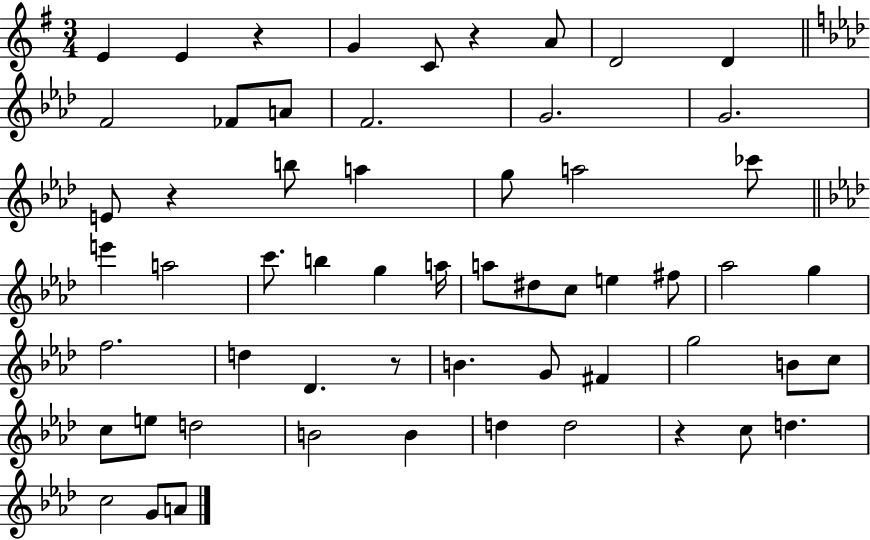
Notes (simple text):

E4/q E4/q R/q G4/q C4/e R/q A4/e D4/h D4/q F4/h Fb4/e A4/e F4/h. G4/h. G4/h. E4/e R/q B5/e A5/q G5/e A5/h Cb6/e E6/q A5/h C6/e. B5/q G5/q A5/s A5/e D#5/e C5/e E5/q F#5/e Ab5/h G5/q F5/h. D5/q Db4/q. R/e B4/q. G4/e F#4/q G5/h B4/e C5/e C5/e E5/e D5/h B4/h B4/q D5/q D5/h R/q C5/e D5/q. C5/h G4/e A4/e